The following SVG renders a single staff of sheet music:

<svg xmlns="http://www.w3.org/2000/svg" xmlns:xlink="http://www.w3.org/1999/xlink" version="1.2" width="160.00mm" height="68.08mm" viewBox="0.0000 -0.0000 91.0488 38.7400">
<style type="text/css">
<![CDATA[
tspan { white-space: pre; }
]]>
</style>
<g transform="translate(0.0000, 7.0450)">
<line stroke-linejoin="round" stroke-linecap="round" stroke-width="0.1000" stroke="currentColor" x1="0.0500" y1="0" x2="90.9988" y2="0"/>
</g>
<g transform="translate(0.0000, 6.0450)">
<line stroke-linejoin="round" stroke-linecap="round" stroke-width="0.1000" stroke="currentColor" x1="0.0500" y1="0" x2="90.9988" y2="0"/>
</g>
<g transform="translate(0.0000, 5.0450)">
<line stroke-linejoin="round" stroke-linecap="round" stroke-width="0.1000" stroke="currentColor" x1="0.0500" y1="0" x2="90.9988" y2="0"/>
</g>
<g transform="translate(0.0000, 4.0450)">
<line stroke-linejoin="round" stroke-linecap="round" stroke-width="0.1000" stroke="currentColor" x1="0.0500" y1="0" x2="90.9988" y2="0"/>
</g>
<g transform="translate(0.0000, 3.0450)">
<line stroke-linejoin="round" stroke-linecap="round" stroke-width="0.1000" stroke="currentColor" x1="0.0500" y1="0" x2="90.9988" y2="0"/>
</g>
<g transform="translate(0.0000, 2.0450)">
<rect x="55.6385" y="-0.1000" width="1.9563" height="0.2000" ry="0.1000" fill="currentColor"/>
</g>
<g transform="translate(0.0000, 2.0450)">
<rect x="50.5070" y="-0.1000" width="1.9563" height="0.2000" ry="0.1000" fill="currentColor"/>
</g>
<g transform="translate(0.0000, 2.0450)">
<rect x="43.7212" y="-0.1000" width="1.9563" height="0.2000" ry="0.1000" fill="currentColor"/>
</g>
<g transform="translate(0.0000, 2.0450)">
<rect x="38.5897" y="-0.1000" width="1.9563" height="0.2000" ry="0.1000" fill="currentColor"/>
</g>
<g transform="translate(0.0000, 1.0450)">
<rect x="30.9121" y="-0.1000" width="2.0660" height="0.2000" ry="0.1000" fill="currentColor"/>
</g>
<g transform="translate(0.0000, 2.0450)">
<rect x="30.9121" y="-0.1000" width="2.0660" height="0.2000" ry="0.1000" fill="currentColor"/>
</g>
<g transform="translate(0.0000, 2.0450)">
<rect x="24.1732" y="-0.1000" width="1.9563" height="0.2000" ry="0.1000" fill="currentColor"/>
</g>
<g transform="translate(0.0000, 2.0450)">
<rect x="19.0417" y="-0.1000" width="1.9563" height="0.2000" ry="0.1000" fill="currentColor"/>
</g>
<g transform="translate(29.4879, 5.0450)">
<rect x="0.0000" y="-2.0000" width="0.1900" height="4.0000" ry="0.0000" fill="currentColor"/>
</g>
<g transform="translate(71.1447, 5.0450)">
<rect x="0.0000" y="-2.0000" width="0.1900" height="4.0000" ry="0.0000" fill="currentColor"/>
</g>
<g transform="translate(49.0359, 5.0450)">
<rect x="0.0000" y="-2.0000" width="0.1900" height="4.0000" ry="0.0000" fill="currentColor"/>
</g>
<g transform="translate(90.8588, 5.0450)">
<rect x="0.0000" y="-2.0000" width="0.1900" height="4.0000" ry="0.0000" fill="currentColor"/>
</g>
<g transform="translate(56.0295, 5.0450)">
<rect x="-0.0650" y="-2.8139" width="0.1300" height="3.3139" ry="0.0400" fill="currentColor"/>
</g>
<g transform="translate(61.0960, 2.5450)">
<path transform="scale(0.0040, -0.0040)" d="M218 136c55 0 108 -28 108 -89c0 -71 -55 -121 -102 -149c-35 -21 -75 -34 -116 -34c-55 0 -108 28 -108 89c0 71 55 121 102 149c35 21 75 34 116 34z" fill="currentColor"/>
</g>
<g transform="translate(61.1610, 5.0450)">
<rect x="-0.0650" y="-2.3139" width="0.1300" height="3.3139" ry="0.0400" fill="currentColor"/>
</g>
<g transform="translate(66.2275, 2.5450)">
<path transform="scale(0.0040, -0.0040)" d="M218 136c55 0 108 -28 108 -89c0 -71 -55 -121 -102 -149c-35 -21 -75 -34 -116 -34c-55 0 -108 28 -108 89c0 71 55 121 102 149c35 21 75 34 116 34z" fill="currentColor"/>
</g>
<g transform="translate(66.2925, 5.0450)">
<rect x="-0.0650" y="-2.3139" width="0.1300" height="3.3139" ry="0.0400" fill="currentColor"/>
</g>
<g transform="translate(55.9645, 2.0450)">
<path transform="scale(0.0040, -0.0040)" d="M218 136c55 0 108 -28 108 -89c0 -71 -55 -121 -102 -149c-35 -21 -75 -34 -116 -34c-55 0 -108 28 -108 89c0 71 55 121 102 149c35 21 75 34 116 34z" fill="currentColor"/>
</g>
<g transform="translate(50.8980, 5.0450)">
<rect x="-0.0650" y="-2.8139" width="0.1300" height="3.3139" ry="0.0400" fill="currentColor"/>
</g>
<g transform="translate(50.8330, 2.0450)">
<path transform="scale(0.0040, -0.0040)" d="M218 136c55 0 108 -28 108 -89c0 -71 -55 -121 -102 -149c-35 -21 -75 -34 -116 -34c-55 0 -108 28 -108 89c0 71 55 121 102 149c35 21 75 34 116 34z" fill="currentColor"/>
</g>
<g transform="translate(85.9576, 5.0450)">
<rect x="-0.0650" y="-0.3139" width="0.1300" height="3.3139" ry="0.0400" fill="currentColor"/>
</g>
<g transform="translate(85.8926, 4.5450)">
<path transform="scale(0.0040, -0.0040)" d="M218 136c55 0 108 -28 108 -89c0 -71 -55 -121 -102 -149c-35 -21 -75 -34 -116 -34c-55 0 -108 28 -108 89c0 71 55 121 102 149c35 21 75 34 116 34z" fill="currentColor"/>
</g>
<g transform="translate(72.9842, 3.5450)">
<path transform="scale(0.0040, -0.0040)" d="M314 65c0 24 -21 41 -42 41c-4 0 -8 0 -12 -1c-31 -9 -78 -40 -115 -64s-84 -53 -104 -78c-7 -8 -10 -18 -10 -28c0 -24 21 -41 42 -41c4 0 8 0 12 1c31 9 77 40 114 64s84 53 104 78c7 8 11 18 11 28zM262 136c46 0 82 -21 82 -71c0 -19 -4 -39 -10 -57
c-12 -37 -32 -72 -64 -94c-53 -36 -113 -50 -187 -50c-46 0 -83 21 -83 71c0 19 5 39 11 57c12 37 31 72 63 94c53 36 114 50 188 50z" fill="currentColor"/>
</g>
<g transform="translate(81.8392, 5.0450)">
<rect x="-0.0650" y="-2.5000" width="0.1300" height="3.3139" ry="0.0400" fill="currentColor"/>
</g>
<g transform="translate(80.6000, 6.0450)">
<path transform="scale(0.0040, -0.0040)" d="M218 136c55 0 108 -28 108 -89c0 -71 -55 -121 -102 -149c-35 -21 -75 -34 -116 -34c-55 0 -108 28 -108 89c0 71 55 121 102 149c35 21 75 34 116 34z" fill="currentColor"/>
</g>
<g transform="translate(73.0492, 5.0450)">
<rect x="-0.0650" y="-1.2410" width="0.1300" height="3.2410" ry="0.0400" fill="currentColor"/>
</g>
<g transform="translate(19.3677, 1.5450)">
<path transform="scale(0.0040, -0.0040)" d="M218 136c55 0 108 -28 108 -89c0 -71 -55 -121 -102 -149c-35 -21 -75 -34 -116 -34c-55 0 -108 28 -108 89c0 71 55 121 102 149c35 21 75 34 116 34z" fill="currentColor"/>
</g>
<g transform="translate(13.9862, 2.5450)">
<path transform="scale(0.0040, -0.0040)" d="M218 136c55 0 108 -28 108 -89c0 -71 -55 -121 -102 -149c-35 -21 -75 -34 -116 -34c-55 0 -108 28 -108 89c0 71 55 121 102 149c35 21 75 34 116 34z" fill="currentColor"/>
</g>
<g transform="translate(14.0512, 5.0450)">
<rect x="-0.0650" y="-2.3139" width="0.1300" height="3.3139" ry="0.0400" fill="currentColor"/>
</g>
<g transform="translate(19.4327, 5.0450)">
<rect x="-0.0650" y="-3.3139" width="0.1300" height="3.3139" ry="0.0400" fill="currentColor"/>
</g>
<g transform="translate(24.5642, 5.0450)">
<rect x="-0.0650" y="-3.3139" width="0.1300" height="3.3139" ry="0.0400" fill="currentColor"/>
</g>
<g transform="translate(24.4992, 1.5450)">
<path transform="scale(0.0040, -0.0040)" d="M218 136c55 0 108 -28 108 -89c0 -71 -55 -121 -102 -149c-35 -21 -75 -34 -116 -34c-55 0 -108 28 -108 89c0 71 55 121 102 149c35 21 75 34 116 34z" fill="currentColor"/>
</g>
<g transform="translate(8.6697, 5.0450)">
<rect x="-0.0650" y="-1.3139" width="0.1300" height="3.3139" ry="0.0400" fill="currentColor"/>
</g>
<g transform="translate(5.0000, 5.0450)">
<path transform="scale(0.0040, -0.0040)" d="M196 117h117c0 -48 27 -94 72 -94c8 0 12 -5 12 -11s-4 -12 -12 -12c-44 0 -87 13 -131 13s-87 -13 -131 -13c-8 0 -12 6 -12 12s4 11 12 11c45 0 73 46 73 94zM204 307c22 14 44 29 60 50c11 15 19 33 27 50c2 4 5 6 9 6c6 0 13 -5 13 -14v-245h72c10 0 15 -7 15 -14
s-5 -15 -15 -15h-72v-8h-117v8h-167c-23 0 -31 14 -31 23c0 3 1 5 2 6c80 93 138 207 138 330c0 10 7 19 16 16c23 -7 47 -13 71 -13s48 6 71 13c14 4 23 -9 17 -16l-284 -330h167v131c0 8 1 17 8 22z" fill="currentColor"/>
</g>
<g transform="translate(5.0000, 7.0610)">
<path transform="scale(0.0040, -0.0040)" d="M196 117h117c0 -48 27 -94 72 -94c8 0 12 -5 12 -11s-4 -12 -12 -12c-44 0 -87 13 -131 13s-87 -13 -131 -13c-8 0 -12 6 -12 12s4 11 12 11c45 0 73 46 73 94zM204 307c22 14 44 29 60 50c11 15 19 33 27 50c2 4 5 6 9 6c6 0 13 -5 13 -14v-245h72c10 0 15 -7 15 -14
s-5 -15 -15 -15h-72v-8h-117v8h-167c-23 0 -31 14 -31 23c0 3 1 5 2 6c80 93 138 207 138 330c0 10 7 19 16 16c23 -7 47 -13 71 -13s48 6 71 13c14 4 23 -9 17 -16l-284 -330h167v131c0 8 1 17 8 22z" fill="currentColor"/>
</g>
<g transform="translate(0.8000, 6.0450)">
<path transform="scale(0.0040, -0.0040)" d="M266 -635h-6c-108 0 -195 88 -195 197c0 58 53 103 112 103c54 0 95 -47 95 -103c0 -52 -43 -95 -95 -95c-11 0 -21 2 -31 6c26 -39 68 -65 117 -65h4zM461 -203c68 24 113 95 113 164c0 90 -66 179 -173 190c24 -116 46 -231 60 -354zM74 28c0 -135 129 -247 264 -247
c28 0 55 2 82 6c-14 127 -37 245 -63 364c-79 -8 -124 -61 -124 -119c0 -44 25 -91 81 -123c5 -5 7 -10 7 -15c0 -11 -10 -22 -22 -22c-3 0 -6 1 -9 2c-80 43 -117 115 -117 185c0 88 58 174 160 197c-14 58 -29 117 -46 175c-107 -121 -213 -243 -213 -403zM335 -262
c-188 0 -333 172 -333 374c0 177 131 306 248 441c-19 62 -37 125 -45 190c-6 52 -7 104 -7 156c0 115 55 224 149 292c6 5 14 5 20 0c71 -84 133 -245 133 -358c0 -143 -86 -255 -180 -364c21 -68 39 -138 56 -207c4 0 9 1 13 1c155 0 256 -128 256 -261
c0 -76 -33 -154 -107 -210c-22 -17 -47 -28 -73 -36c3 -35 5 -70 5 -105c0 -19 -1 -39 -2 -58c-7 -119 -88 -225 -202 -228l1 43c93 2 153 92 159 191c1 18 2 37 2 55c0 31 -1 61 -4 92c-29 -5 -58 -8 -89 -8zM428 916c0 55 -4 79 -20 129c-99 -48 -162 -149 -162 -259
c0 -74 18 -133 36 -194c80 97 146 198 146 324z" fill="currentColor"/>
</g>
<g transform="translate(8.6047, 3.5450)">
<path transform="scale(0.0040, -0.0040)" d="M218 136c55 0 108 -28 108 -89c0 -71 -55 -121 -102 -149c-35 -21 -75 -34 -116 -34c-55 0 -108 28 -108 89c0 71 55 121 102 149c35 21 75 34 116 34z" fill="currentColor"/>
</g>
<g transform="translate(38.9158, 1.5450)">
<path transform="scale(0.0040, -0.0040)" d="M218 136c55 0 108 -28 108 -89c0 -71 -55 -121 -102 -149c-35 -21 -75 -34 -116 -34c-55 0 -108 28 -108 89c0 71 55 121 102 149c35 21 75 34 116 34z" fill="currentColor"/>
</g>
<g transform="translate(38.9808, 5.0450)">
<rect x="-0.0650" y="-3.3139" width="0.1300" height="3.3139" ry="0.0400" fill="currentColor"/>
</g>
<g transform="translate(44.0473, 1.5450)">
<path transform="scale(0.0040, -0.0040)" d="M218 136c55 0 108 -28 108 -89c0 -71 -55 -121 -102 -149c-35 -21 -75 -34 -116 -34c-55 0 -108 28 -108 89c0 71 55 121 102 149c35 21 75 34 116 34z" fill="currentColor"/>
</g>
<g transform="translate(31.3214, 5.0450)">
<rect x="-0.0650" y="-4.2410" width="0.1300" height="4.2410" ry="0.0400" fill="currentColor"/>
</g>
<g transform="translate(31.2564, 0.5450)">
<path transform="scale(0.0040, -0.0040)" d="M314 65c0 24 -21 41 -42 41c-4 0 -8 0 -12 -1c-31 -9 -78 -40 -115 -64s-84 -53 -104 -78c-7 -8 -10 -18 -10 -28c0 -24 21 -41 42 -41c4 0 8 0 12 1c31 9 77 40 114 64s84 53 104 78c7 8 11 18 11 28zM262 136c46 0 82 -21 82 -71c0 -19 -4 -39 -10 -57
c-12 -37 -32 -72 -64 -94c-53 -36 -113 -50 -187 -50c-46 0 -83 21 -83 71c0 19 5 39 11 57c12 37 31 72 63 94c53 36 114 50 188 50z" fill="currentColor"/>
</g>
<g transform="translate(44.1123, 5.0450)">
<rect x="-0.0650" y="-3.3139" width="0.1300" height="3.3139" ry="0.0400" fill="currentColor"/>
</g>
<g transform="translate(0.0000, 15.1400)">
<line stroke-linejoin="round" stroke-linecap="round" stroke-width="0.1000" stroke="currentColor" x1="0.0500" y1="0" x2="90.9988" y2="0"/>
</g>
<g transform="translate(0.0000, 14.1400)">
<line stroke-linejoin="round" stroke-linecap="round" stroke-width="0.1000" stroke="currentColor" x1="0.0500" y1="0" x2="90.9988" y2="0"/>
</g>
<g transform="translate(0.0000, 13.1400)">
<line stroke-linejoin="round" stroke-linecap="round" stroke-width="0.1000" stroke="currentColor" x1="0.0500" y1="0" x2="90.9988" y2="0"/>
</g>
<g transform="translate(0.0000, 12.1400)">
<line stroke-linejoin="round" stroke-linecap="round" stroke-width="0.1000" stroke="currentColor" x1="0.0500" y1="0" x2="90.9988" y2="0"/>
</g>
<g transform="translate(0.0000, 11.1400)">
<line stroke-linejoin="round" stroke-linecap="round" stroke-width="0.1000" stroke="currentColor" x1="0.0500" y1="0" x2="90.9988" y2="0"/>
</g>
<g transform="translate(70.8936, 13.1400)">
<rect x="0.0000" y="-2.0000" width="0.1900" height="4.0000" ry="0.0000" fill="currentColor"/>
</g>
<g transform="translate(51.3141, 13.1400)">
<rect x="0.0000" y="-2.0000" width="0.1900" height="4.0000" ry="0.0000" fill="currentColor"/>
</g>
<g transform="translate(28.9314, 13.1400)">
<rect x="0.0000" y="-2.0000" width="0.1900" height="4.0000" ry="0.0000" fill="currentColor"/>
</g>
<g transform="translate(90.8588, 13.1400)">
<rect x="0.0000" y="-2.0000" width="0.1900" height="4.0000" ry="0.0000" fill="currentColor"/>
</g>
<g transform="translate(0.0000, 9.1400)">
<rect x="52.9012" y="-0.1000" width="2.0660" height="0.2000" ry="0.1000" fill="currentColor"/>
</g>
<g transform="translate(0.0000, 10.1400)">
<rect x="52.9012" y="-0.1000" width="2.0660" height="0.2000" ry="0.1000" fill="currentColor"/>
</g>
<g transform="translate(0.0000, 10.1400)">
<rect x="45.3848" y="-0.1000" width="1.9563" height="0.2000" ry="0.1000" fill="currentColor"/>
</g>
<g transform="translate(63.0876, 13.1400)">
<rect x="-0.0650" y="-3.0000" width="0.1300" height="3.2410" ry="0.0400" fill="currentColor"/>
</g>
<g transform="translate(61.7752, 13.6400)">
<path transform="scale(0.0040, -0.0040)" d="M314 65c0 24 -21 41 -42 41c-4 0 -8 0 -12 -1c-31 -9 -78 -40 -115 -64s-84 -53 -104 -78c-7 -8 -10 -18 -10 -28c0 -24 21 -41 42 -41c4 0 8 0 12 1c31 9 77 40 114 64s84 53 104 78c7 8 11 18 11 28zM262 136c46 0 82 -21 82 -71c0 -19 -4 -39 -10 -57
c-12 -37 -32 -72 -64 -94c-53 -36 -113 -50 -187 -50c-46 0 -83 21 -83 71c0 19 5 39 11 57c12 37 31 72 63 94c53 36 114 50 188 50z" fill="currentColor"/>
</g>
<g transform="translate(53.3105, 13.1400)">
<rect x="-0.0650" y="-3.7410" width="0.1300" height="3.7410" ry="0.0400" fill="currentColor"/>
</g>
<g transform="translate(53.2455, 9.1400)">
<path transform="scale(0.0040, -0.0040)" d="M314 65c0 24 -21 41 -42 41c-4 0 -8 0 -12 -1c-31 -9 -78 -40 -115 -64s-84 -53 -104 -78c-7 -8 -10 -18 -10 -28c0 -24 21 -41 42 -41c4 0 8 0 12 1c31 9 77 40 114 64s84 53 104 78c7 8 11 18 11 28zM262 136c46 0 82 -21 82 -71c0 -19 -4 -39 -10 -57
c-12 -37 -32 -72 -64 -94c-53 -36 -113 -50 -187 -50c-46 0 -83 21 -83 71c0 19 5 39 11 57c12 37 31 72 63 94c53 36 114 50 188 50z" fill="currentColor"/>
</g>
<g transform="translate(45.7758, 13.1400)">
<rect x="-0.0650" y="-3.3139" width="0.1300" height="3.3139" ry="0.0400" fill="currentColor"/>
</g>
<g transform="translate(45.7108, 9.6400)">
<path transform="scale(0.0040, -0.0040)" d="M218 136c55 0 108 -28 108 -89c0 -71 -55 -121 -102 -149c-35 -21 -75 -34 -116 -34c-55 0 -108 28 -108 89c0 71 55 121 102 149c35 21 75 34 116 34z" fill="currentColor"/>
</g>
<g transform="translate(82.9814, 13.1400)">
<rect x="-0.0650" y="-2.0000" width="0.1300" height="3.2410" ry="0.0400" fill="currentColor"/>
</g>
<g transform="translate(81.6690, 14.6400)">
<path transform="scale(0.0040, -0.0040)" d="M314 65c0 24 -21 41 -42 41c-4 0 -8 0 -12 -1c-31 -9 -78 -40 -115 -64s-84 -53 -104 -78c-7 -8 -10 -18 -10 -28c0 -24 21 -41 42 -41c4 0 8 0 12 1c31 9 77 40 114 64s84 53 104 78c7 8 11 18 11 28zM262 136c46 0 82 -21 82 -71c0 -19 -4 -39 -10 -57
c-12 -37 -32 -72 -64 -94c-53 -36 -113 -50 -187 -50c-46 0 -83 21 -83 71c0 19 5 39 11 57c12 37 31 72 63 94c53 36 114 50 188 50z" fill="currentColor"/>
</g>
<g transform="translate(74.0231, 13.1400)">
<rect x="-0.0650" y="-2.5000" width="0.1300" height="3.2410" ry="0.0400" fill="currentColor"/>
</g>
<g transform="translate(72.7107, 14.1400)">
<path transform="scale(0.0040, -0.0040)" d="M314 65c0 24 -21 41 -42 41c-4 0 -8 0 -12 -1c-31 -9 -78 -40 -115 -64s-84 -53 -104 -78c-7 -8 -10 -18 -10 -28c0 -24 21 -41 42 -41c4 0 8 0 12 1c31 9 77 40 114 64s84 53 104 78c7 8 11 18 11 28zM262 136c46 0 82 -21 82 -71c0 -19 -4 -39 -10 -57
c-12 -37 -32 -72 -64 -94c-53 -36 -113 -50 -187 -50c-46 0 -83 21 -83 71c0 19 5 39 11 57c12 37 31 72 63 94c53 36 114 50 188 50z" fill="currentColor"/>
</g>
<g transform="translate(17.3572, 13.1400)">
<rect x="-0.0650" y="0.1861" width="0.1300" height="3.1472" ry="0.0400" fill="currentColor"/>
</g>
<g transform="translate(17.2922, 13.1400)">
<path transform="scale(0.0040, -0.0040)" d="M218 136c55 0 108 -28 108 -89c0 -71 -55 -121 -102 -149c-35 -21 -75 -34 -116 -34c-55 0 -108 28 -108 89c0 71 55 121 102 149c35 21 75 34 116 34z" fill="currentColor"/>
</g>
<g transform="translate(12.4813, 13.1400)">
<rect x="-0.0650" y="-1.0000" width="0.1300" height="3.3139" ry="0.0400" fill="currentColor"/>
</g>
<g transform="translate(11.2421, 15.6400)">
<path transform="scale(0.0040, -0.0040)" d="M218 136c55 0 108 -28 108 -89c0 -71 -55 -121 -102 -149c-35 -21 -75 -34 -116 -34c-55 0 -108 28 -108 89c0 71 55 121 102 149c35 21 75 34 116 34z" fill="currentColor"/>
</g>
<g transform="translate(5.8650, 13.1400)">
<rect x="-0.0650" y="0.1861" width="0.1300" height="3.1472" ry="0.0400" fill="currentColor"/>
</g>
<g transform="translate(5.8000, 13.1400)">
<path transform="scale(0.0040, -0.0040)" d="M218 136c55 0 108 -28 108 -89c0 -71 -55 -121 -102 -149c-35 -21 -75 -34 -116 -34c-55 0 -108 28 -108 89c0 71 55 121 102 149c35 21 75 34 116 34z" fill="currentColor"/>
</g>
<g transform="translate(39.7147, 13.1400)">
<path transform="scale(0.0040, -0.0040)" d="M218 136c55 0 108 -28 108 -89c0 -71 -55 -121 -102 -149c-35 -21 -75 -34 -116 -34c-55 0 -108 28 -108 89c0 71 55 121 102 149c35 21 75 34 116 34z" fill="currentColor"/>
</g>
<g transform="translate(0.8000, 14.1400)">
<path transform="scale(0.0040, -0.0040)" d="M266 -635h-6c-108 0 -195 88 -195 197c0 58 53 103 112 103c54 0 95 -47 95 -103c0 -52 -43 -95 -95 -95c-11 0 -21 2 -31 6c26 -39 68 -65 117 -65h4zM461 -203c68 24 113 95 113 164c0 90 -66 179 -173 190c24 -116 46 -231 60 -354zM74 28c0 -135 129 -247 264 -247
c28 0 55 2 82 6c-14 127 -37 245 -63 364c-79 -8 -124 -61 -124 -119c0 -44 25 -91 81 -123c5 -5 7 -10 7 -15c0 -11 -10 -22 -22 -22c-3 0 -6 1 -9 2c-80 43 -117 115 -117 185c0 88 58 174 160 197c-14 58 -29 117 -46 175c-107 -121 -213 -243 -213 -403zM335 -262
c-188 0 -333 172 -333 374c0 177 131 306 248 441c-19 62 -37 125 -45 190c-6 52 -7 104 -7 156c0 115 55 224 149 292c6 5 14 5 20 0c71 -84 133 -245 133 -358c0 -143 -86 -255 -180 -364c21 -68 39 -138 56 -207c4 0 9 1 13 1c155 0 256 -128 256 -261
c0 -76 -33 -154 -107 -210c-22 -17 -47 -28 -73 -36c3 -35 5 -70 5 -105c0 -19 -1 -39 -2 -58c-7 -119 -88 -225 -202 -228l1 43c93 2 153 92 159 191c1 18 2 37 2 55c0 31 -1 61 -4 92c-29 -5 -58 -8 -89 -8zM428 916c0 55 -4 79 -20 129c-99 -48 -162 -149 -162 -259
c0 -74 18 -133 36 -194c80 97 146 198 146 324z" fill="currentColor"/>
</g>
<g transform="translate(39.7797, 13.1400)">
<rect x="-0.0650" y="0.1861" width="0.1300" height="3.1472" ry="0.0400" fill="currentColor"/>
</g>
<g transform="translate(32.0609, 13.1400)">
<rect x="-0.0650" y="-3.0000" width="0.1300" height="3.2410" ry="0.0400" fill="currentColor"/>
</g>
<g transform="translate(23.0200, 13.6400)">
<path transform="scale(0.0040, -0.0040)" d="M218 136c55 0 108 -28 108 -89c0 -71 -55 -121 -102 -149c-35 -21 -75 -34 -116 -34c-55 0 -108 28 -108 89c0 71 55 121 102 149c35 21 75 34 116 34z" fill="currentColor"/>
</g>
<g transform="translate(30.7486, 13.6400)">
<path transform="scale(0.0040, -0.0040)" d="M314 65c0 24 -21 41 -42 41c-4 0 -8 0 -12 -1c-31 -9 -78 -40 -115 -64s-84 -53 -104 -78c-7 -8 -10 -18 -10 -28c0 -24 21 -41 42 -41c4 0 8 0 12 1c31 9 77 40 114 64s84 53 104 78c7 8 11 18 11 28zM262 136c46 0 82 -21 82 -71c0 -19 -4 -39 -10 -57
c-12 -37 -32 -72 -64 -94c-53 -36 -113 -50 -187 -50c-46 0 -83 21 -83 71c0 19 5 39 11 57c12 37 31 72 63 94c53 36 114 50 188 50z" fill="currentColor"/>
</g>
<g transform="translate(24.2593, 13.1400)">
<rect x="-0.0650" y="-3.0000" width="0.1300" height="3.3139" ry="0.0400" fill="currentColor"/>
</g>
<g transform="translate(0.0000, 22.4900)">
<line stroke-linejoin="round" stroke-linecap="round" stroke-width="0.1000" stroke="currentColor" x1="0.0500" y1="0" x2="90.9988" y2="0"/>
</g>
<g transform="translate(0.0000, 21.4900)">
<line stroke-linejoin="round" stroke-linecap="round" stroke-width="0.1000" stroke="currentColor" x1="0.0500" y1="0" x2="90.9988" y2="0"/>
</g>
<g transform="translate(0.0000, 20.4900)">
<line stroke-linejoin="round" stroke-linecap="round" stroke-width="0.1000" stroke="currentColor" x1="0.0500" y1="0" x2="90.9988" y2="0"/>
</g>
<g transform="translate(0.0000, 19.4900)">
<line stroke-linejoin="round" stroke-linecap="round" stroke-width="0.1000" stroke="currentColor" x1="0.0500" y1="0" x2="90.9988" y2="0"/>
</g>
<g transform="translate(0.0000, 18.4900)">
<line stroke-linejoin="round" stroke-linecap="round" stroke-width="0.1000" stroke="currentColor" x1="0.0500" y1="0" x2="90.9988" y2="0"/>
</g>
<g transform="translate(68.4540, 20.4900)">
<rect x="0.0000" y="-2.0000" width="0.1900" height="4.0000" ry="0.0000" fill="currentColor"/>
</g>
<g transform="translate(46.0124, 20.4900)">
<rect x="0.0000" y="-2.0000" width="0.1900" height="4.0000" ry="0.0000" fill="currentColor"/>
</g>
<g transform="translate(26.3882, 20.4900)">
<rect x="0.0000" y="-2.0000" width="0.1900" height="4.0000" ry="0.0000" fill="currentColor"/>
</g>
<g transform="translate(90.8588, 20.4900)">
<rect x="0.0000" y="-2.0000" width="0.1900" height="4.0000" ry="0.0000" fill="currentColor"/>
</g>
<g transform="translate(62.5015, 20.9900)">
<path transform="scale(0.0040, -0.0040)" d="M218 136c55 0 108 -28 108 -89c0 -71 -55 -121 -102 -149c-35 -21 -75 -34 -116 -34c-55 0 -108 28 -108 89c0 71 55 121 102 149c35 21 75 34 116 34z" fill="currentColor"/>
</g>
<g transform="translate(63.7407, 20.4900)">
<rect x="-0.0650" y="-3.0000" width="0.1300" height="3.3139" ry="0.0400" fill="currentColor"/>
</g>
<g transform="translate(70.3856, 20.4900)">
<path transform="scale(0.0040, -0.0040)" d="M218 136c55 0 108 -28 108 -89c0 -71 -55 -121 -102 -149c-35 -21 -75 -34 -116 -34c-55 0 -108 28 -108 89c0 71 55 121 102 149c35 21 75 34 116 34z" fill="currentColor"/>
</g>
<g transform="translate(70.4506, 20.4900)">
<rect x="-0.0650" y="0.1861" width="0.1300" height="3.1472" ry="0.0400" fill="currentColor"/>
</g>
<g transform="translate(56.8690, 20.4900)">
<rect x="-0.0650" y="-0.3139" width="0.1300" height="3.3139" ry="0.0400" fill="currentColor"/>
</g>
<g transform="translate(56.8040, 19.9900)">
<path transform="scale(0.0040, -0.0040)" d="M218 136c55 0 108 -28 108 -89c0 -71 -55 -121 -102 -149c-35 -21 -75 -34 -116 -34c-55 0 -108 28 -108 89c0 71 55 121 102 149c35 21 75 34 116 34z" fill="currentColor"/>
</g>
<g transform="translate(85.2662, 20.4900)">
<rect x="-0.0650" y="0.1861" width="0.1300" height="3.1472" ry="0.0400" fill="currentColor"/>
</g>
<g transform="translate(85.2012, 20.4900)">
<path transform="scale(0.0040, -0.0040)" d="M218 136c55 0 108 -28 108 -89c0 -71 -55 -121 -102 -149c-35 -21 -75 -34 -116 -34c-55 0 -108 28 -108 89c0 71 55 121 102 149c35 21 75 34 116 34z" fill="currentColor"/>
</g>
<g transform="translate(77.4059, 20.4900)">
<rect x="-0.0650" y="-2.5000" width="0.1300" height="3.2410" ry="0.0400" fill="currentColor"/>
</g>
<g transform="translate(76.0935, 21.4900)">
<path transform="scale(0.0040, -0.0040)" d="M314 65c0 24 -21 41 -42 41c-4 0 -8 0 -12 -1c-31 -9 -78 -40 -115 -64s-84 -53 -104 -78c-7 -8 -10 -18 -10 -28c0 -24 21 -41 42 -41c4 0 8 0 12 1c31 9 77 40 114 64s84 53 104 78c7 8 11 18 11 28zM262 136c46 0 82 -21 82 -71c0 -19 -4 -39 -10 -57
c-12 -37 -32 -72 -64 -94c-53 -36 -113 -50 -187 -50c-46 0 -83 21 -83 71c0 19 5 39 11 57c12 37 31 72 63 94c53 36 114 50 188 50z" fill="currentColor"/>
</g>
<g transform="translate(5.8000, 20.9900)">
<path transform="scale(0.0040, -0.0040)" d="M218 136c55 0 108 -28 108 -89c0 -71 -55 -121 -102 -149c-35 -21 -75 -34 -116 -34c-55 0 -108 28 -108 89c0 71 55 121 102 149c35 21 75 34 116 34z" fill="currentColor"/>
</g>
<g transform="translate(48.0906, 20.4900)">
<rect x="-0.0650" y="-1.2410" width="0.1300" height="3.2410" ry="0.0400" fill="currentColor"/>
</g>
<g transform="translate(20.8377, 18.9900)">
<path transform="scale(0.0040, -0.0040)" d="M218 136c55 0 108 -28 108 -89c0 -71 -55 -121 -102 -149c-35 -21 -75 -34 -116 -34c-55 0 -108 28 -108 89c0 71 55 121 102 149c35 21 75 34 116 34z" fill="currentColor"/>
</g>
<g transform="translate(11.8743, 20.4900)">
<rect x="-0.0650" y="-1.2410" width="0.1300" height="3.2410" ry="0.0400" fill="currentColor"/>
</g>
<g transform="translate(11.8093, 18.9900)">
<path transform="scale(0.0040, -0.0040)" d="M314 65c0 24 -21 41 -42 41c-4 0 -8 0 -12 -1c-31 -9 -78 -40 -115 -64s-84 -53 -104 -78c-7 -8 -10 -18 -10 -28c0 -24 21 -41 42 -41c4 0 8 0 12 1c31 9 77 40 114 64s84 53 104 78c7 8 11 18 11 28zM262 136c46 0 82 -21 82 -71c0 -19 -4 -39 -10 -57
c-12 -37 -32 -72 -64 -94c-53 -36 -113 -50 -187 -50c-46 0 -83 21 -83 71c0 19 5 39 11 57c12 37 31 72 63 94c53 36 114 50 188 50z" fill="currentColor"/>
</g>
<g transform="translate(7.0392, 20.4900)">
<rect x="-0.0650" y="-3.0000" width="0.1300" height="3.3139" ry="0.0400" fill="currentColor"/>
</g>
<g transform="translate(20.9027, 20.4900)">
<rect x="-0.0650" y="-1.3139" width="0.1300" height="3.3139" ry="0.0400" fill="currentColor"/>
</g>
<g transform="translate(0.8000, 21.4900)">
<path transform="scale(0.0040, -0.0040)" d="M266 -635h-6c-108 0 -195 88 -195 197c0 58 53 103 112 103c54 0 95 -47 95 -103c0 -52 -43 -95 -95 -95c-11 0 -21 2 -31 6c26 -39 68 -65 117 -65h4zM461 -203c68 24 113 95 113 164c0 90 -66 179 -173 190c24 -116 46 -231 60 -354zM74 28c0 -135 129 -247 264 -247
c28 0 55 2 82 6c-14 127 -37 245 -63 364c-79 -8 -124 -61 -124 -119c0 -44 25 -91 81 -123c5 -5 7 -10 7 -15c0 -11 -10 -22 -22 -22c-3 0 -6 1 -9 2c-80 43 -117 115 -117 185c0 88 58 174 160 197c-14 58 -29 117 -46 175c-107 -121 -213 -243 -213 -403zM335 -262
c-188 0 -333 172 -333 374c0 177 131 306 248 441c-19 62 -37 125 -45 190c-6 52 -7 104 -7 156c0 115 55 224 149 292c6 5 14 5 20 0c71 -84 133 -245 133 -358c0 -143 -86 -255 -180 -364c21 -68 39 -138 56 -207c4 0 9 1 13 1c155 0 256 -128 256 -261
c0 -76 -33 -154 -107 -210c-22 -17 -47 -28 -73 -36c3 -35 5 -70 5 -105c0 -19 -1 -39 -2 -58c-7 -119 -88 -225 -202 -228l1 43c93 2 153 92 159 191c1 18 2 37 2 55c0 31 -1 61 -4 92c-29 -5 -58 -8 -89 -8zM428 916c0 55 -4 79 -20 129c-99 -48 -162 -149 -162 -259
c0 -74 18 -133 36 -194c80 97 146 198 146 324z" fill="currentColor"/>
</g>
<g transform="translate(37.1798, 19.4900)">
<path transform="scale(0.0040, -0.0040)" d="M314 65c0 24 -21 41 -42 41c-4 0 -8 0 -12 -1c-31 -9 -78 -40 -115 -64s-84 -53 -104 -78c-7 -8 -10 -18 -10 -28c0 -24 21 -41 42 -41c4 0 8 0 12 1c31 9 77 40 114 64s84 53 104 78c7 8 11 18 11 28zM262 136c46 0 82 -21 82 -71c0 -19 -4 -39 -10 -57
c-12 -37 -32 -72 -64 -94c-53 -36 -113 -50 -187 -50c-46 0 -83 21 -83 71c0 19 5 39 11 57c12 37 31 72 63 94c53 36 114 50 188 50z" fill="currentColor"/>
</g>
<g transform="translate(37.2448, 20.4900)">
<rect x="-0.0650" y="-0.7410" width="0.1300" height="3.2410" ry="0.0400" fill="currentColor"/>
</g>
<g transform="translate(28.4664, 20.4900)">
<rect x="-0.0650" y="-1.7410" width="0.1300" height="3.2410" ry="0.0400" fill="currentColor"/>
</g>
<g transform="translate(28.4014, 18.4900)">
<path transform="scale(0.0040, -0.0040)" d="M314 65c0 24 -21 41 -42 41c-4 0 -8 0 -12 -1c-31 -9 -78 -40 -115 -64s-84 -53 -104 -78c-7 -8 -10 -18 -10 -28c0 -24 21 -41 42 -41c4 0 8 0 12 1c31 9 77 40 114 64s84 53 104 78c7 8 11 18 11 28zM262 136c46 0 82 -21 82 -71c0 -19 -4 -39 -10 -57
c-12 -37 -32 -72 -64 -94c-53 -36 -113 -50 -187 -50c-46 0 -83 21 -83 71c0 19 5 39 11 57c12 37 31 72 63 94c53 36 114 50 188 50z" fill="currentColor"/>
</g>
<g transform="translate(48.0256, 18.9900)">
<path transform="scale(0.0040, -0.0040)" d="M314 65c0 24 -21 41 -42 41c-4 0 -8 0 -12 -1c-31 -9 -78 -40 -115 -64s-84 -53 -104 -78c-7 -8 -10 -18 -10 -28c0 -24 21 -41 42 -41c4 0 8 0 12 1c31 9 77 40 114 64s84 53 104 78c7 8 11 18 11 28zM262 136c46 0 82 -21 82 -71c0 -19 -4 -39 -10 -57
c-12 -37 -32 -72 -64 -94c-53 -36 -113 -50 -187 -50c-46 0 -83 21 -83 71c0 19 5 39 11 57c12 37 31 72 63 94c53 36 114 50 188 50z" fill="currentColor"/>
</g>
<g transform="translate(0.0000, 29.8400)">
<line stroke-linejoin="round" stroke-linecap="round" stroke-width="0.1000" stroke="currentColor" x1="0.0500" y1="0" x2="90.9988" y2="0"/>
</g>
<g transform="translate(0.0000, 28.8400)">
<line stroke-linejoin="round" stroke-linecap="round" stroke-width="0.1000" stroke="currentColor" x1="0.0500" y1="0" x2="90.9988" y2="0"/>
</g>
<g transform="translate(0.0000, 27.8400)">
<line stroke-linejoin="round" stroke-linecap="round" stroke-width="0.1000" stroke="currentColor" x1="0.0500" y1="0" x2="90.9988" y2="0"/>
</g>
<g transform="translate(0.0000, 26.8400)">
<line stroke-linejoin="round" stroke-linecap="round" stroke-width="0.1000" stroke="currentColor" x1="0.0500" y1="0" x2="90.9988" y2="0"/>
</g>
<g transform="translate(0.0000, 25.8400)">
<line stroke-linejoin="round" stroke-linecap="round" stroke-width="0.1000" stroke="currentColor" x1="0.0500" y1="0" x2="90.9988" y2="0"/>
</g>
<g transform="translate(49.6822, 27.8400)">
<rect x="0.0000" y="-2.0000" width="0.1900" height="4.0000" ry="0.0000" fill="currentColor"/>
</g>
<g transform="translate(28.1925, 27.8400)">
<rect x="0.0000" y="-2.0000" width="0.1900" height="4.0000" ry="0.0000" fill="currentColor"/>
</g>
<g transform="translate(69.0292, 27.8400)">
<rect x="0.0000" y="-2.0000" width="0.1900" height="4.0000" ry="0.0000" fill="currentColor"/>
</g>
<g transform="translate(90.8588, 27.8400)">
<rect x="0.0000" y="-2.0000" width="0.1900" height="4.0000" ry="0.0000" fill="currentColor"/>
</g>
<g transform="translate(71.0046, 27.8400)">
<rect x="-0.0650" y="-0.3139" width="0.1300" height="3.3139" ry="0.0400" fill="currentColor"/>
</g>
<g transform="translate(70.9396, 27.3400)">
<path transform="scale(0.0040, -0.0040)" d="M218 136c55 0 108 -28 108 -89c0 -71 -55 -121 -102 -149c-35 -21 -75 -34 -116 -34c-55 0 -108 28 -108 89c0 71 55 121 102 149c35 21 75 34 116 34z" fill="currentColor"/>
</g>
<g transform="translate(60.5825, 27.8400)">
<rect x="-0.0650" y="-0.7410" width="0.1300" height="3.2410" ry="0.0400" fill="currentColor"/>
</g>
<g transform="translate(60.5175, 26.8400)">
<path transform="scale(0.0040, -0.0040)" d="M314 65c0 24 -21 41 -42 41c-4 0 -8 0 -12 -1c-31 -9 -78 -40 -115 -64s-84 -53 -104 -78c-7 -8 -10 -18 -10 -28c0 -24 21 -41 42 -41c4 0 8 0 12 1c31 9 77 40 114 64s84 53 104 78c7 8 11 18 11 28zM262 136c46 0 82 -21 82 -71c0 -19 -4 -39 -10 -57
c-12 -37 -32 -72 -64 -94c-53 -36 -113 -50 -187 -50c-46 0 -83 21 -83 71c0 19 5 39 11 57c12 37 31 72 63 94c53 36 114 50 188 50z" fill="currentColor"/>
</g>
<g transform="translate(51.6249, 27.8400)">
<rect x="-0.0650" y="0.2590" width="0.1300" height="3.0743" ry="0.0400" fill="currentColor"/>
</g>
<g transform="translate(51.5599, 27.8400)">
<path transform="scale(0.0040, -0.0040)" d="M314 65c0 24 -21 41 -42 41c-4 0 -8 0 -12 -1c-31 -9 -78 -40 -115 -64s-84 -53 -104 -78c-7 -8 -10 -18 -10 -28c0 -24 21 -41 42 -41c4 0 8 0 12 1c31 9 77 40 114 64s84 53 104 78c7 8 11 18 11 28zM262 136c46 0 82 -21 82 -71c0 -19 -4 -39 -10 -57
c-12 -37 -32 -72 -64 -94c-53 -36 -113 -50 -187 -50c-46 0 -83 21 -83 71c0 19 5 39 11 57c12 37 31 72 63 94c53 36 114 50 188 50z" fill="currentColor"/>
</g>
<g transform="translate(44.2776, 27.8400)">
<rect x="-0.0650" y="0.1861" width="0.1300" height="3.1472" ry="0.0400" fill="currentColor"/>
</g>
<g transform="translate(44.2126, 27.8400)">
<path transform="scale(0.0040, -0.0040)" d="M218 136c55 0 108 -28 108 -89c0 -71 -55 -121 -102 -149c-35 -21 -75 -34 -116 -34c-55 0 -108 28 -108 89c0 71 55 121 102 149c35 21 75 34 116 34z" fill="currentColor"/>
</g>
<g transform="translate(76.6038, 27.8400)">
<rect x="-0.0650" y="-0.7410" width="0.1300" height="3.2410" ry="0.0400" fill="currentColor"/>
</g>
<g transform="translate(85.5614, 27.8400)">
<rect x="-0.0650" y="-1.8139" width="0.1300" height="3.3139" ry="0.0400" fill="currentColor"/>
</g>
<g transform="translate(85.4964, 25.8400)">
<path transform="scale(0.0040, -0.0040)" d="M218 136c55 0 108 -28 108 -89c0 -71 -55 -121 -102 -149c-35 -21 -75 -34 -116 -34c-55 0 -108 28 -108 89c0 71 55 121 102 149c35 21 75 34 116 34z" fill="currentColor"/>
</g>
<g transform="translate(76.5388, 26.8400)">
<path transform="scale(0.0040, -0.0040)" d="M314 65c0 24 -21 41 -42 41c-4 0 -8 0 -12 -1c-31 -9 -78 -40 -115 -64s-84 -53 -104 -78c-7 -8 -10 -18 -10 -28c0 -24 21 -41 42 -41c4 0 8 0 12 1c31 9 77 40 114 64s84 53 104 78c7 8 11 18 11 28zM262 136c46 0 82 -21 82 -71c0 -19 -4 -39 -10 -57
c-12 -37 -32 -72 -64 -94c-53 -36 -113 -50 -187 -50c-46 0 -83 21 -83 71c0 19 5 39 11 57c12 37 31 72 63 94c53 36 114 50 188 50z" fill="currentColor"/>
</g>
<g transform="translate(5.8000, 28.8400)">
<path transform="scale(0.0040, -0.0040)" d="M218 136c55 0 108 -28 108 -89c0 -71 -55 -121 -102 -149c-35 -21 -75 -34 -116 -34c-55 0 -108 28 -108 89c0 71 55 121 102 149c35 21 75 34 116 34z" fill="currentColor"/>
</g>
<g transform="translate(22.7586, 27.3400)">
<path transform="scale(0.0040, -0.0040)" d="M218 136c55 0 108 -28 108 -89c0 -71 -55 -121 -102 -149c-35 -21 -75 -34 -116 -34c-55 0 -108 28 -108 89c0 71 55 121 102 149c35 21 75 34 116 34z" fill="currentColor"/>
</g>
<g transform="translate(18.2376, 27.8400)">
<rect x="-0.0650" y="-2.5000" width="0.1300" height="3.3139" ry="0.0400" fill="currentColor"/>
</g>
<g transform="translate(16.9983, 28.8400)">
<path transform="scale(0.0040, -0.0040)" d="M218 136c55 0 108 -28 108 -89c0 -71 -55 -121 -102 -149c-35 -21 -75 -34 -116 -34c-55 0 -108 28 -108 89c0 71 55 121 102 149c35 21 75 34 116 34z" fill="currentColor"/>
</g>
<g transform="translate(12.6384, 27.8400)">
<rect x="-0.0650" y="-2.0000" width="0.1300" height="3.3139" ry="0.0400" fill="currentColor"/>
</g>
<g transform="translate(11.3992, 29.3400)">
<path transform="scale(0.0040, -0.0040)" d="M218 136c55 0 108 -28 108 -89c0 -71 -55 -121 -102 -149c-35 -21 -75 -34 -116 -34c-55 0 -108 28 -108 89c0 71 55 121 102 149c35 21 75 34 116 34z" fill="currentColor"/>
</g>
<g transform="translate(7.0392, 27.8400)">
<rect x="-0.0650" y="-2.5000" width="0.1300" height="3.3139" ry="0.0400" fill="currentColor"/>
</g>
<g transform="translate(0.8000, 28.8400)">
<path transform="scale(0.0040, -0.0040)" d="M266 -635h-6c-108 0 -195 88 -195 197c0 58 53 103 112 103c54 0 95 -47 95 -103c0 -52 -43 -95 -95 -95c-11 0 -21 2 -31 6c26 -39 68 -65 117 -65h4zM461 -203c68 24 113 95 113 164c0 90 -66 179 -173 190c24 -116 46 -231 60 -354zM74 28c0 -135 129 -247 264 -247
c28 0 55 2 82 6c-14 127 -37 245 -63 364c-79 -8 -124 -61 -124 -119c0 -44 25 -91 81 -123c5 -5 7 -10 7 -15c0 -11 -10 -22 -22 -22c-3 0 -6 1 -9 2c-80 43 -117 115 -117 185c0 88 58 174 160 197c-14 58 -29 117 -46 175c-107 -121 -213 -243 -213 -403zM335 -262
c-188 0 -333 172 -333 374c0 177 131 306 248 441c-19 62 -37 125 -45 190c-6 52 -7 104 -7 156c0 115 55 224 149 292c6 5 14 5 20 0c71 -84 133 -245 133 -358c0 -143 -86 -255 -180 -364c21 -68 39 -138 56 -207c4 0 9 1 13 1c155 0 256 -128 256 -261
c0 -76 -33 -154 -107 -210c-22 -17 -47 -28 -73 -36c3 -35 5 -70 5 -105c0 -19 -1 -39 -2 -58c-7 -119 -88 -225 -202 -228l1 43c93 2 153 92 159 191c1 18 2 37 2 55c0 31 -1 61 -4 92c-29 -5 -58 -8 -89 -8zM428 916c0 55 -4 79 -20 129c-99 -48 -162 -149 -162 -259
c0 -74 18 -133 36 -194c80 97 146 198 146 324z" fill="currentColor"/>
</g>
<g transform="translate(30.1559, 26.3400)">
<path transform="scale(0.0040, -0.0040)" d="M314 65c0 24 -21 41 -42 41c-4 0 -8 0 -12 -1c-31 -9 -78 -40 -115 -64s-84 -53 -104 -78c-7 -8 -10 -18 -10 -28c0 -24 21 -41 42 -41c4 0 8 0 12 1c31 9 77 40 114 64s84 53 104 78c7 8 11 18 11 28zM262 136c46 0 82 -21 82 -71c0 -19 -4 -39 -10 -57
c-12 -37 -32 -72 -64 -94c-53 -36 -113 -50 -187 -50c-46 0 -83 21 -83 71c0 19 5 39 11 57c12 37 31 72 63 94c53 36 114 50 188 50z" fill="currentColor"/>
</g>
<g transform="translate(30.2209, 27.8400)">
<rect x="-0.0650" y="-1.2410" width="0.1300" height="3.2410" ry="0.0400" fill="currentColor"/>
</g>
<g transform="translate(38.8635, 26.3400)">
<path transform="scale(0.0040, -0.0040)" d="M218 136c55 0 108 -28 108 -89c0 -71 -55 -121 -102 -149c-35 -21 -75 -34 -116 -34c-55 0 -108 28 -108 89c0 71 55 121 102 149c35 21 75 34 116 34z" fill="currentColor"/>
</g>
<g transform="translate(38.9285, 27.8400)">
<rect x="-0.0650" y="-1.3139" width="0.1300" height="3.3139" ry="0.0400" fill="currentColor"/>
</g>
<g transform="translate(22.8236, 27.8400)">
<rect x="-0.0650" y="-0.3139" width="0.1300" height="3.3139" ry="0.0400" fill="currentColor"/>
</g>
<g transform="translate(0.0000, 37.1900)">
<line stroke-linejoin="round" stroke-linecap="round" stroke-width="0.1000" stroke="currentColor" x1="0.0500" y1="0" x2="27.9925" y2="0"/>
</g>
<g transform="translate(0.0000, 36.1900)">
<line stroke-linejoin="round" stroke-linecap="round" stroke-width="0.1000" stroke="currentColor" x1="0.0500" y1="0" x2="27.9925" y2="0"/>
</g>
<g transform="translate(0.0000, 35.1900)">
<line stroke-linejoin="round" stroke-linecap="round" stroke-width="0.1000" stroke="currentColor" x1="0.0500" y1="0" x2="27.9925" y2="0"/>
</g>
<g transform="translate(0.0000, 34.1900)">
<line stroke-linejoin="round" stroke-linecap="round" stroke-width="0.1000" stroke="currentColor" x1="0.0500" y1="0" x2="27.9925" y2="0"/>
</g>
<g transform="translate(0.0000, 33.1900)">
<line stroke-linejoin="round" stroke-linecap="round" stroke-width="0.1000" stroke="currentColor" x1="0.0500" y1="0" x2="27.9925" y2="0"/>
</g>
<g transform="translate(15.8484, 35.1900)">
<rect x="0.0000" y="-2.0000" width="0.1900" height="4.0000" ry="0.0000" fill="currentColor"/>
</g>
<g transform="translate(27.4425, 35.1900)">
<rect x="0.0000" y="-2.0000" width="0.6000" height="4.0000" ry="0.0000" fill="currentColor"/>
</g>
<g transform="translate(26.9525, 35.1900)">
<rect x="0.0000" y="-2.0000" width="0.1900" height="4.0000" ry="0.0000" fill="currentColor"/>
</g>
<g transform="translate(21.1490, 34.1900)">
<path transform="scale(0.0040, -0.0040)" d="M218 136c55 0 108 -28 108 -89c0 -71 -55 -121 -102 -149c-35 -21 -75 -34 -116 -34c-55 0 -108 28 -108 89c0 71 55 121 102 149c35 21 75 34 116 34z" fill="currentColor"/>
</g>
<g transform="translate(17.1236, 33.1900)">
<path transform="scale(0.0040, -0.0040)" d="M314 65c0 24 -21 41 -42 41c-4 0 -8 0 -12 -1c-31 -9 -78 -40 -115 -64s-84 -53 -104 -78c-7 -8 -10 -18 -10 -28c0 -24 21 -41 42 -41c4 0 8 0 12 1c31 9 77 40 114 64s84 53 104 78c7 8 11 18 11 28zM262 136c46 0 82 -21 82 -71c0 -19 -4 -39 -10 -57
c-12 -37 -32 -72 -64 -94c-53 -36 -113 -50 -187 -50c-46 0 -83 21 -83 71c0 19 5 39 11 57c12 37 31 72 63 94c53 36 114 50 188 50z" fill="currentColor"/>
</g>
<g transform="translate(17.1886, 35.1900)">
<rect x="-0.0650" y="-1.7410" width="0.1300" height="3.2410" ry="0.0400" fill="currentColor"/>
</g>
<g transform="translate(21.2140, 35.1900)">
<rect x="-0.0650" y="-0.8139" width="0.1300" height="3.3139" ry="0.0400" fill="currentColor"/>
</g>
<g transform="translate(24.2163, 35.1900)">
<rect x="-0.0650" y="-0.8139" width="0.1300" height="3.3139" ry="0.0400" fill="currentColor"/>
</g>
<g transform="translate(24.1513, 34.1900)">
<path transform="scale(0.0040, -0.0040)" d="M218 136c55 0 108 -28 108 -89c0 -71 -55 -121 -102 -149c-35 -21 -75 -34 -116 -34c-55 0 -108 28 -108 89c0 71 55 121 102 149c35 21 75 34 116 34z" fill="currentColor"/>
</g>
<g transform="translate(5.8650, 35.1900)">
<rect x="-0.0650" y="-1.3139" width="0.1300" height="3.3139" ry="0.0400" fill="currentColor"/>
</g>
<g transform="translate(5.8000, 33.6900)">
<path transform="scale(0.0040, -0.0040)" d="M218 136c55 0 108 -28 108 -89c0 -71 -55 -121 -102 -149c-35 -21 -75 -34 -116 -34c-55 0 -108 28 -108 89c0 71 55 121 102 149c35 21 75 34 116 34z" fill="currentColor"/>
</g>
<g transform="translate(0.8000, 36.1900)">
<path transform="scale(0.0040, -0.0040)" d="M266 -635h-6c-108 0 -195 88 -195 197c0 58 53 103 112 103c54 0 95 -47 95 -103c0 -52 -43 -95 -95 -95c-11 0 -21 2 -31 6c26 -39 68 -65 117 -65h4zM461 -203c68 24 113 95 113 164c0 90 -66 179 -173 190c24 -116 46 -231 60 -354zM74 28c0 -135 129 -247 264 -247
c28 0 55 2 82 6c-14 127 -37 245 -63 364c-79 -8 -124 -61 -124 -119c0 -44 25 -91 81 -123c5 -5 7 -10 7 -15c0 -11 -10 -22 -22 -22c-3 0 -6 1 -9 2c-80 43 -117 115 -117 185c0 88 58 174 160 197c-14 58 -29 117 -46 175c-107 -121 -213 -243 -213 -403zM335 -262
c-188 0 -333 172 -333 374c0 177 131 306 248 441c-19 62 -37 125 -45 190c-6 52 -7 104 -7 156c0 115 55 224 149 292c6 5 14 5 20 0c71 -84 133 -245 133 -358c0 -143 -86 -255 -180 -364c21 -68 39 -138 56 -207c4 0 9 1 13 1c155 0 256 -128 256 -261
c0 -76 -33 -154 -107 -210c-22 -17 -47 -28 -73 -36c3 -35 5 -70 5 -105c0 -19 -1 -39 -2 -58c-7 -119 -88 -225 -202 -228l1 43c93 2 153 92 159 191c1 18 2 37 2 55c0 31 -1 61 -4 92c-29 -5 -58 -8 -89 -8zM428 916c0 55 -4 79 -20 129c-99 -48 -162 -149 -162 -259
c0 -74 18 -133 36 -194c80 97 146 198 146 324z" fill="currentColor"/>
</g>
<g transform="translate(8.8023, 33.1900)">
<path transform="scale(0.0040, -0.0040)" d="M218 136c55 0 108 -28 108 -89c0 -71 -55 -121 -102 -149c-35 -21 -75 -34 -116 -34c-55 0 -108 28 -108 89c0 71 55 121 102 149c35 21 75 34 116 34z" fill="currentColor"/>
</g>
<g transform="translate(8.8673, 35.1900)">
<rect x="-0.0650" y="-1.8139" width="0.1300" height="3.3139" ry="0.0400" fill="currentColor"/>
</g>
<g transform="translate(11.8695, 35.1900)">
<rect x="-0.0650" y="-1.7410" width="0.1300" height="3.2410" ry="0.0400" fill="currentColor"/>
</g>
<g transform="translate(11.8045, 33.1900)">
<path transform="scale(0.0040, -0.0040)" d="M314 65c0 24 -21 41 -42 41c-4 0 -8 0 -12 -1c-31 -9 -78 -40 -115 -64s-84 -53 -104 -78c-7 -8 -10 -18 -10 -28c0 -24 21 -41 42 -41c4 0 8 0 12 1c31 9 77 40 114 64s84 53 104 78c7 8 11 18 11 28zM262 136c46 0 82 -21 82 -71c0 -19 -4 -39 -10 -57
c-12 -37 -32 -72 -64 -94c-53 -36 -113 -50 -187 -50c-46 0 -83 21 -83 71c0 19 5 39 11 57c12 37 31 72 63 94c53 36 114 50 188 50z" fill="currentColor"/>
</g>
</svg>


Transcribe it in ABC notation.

X:1
T:
M:4/4
L:1/8
K:C
e2 g2 b2 b2 | d'4 b2 b2 | a2 a2 g2 g2 | e4 G2 c2 |
B2 D2 B2 A2 | A4 B2 b2 | c'4 A4 | G4 F4 |
A2 e4 e2 | f4 d4 | e4 c2 A2 | B2 G4 B2 |
G2 F2 G2 c2 | e4 e2 B2 | B4 d4 | c2 d4 f2 |
e2 f2 f4 | f4 d2 d2 |]